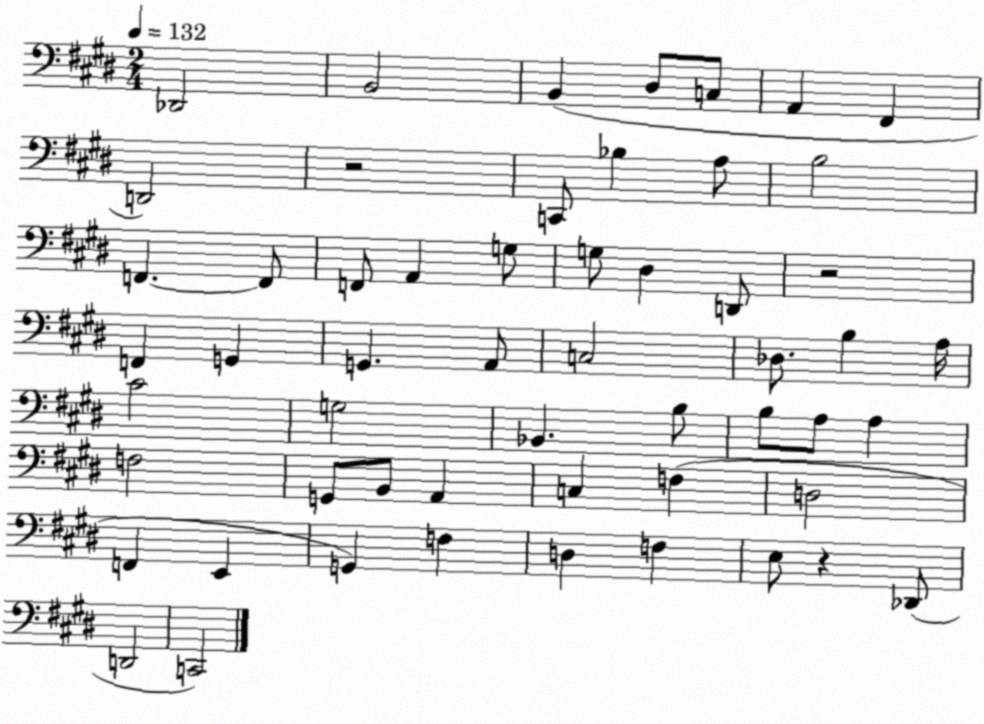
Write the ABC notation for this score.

X:1
T:
M:2/4
L:1/8
Q:1/4=132
K:E clef=bass
_D,,4 | B,,4 | (B,,2 D, =C, | A,,2 F,,2 |
=D,,4) | z4 | =C,, _B,2 A, | B,4 |
=F,,3- =F,, | =F,, A,,2 =G, | =G, D,2 =D,, | z4 |
=F,,2 =G,,2 | =G,,3 A,, | =C,4 | _D,3/2 B,2 A,/2 |
C4 | =G,4 | _B,,3 =B, | B, A, A,2 |
=F,4 | =G,, B,, A,,2 | =C,2 (=F,2 | =D,4 |
=F,,2 E,,2 | =G,,2) =F,2 | =D,2 =F,2 | E, z2 (_D,, |
=D,,4 | =C,,4) |]